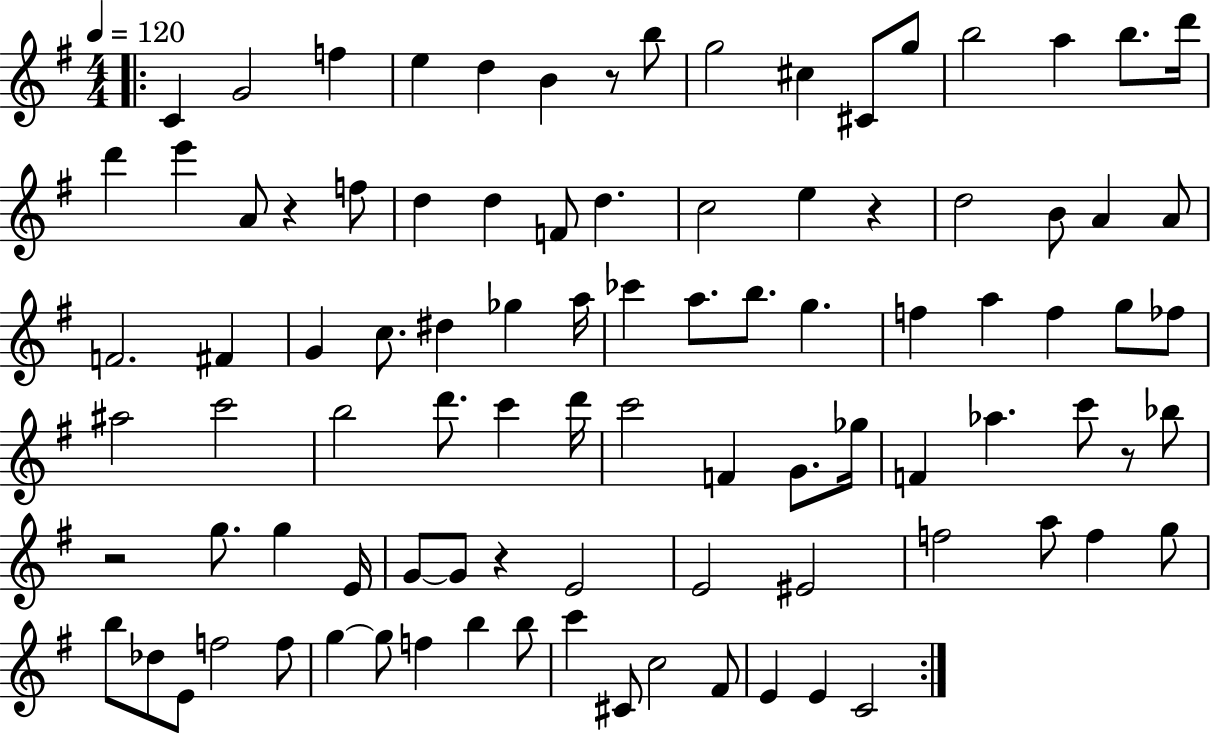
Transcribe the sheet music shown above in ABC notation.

X:1
T:
M:4/4
L:1/8
Q:1/4=120
K:G
|: C2 G4 =f2 | e2 d2 B2 z b | g4 ^c2 ^C g | b4 a2 b3/2 d'/2 |
d'2 e'2 A z2 =f | d2 d2 =F d3 | c4 e2 z2 | d4 B A2 A |
=F6 ^F2 | G2 c3/2 ^d2 _g2 a/2 | _c'2 a3/2 b3/2 g3 | =f2 a2 =f2 g _f |
^a4 c'4 | b4 d'3/2 c'2 d'/2 | c'4 =F2 G3/2 _g/2 | =F2 _a3 c' z _b |
z4 g3/2 g2 E/2 | G- G z2 E4 | E4 ^E4 | =f4 a =f2 g |
b _d E =f4 =f | g2- g =f2 b2 b | c'2 ^C =c4 F | E2 E2 C4 :|